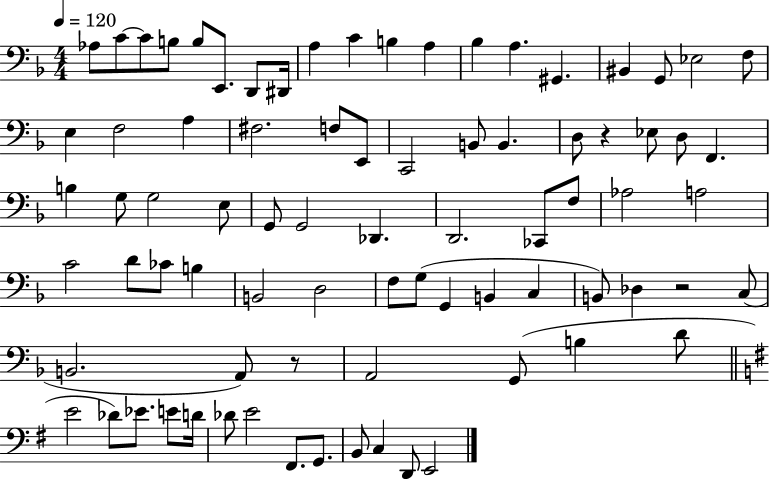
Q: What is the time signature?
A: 4/4